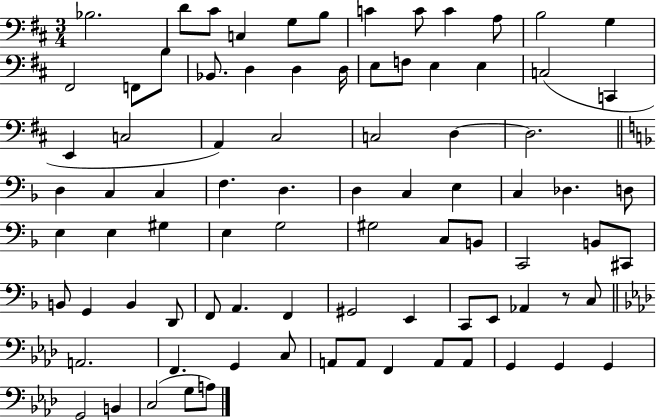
Bb3/h. D4/e C#4/e C3/q G3/e B3/e C4/q C4/e C4/q A3/e B3/h G3/q F#2/h F2/e B3/e Bb2/e. D3/q D3/q D3/s E3/e F3/e E3/q E3/q C3/h C2/q E2/q C3/h A2/q C#3/h C3/h D3/q D3/h. D3/q C3/q C3/q F3/q. D3/q. D3/q C3/q E3/q C3/q Db3/q. D3/e E3/q E3/q G#3/q E3/q G3/h G#3/h C3/e B2/e C2/h B2/e C#2/e B2/e G2/q B2/q D2/e F2/e A2/q. F2/q G#2/h E2/q C2/e E2/e Ab2/q R/e C3/e A2/h. F2/q. G2/q C3/e A2/e A2/e F2/q A2/e A2/e G2/q G2/q G2/q G2/h B2/q C3/h G3/e A3/e